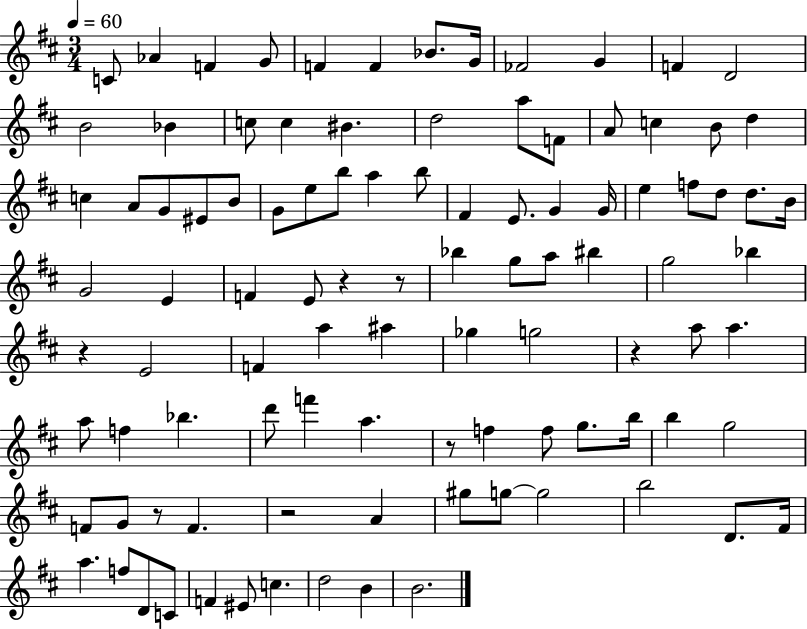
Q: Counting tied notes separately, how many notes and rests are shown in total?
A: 100